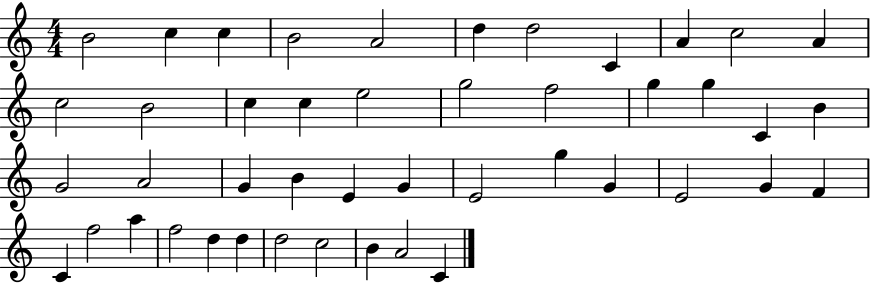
B4/h C5/q C5/q B4/h A4/h D5/q D5/h C4/q A4/q C5/h A4/q C5/h B4/h C5/q C5/q E5/h G5/h F5/h G5/q G5/q C4/q B4/q G4/h A4/h G4/q B4/q E4/q G4/q E4/h G5/q G4/q E4/h G4/q F4/q C4/q F5/h A5/q F5/h D5/q D5/q D5/h C5/h B4/q A4/h C4/q